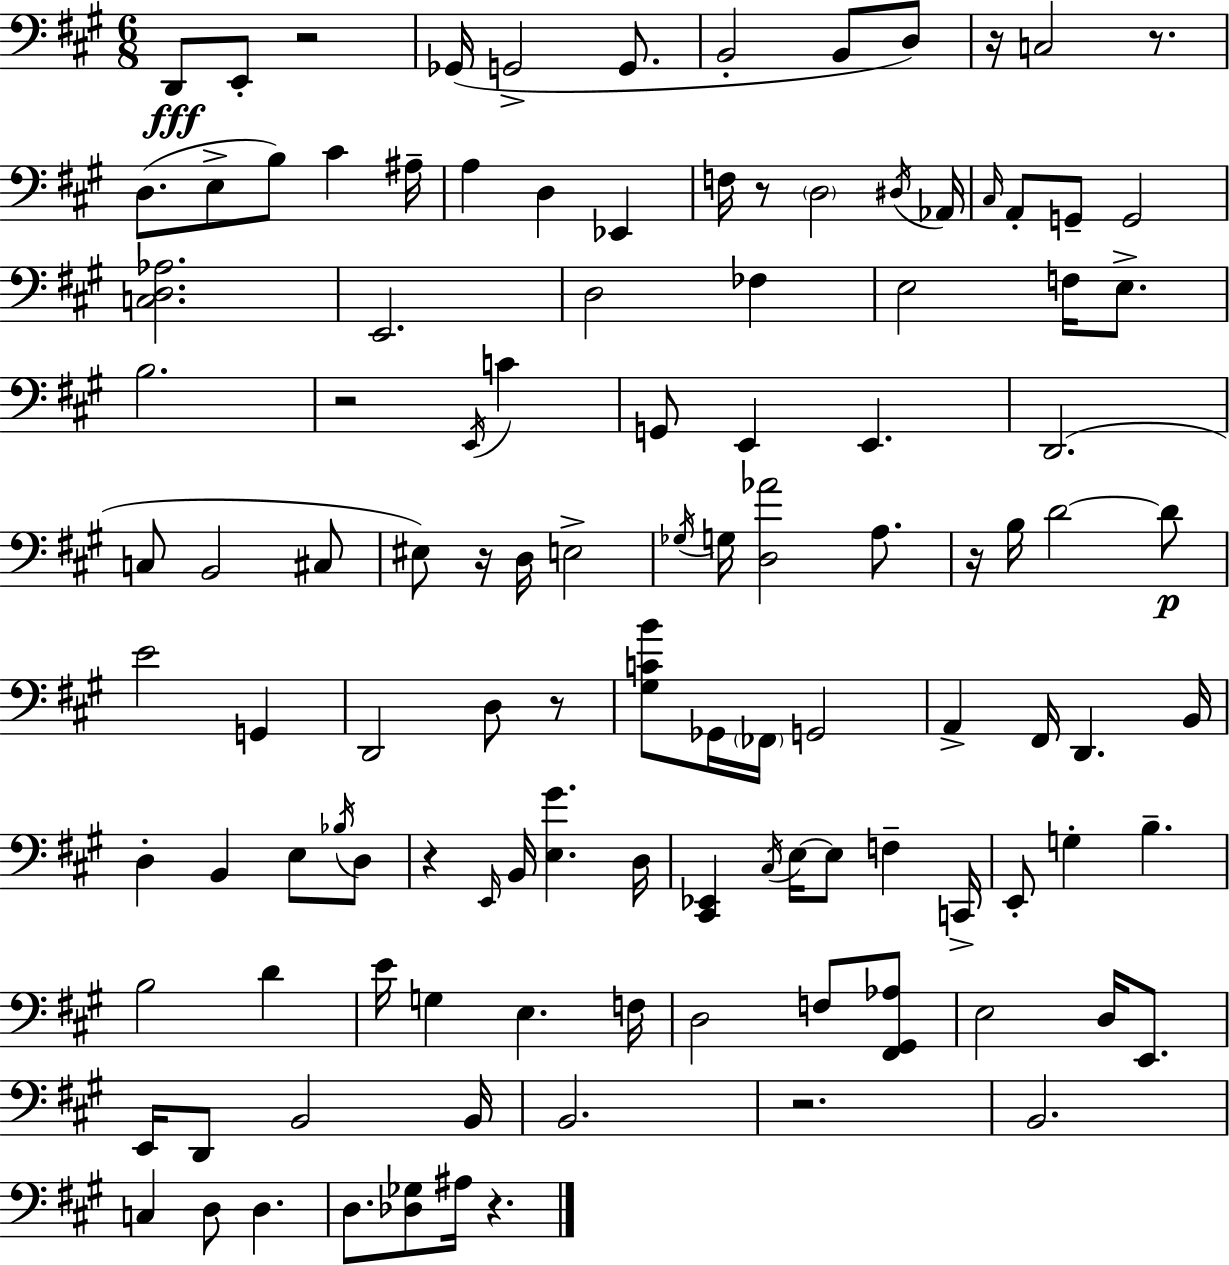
{
  \clef bass
  \numericTimeSignature
  \time 6/8
  \key a \major
  d,8\fff e,8-. r2 | ges,16( g,2-> g,8. | b,2-. b,8 d8) | r16 c2 r8. | \break d8.( e8-> b8) cis'4 ais16-- | a4 d4 ees,4 | f16 r8 \parenthesize d2 \acciaccatura { dis16 } aes,16 | \grace { cis16 } a,8-. g,8-- g,2 | \break <c d aes>2. | e,2. | d2 fes4 | e2 f16 e8.-> | \break b2. | r2 \acciaccatura { e,16 } c'4 | g,8 e,4 e,4. | d,2.( | \break c8 b,2 cis8 | eis8) r16 d16 e2-> | \acciaccatura { ges16 } g16 <d aes'>2 a8. | r16 b16 d'2~ d'8\p | \break e'2 g,4 | d,2 d8 r8 | <gis c' b'>8 ges,16 \parenthesize fes,16 g,2 | a,4-> fis,16 d,4. b,16 | \break d4-. b,4 e8 \acciaccatura { bes16 } d8 | r4 \grace { e,16 } b,16 <e gis'>4. d16 | <cis, ees,>4 \acciaccatura { cis16 } e16~ e8 f4-- c,16-> | e,8-. g4-. b4.-- | \break b2 d'4 | e'16 g4 e4. f16 | d2 f8 <fis, gis, aes>8 | e2 d16 e,8. | \break e,16 d,8 b,2 b,16 | b,2. | r2. | b,2. | \break c4 d8 d4. | d8. <des ges>8 ais16 r4. | \bar "|."
}